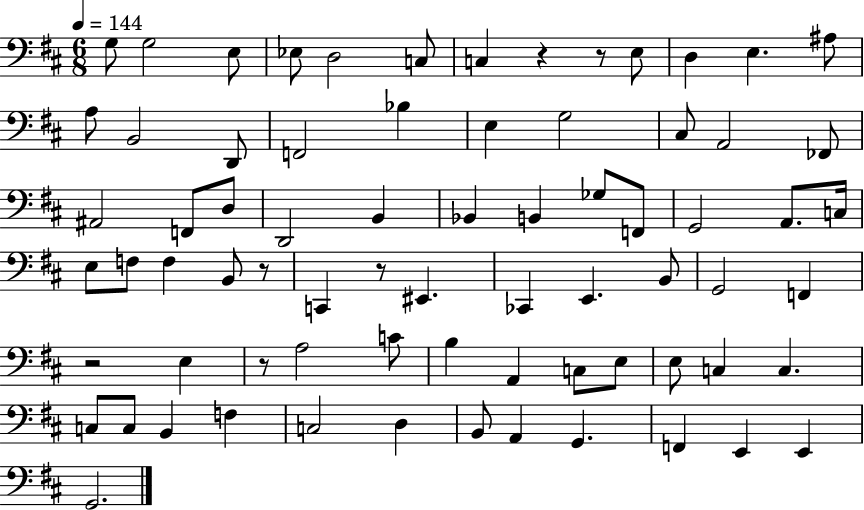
X:1
T:
M:6/8
L:1/8
Q:1/4=144
K:D clef=bass
G, G,4 E, | _E, D,4 =C, | =C,2 z2 z E, | D,2 E,3 ^A, |
A, B,,4 D,, | =F,,4 _B,2 | E,2 G,4 | C, A,,4 _F,, |
^A,,4 =F,, D, | D,,4 B,,2 | _B,,2 =B,,2 _G, =F,, | G,,4 A,,3/2 =C,/2 |
E, =F, =F,2 B,, z | =C,,2 z ^E,,3 | _C,,2 E,,3 B,, | G,,4 =F,,2 |
z4 E,2 | z A,4 =C | B,2 A,,2 =C, E, | E, =C,2 =C,3 |
=C, =C, B,,2 =F,2 | =C,4 D,2 | B,, A,,2 G,,3 | =F,,2 E,,2 E,,2 |
G,,6 |]